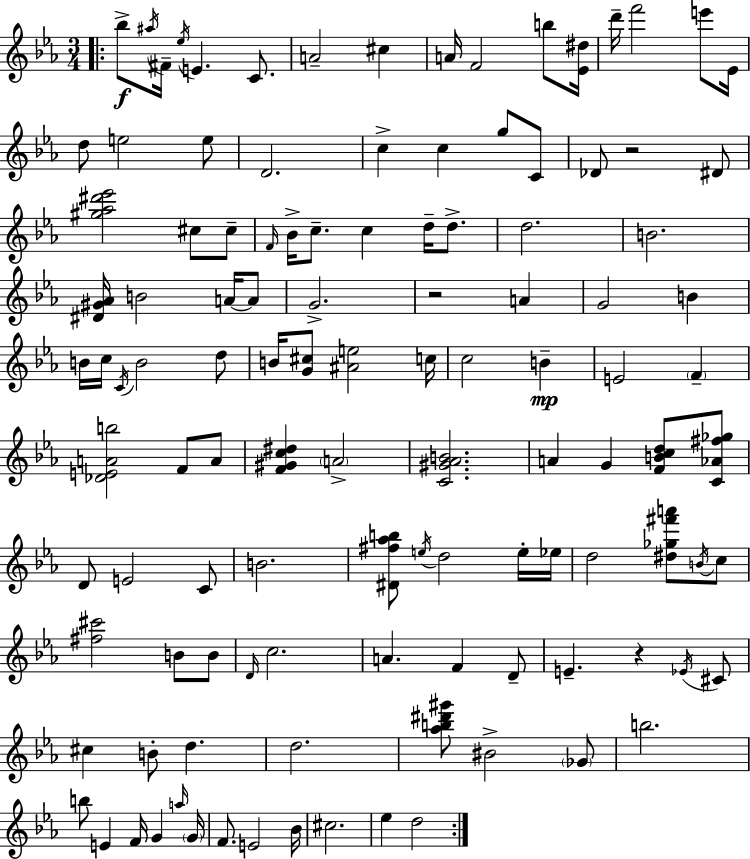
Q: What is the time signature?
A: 3/4